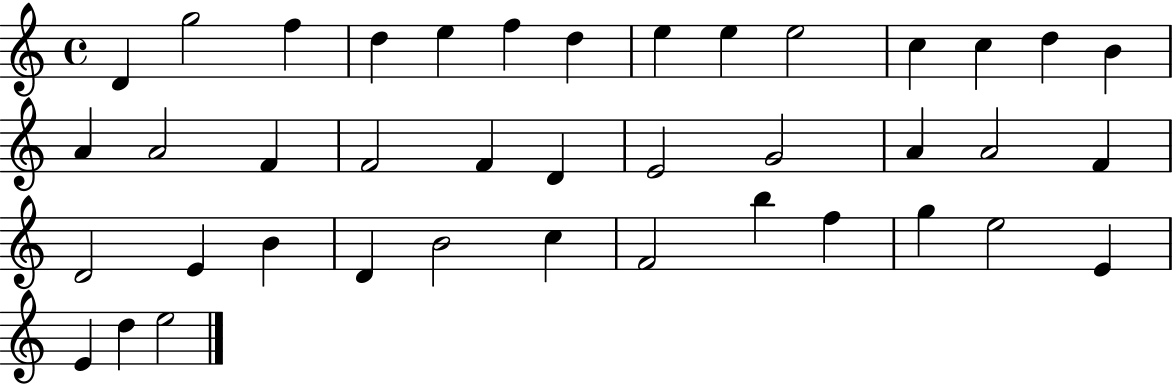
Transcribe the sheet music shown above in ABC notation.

X:1
T:
M:C
L:1/8
K:C
D2 g4 f2 | d2 e2 f2 d2 | e2 e2 e4 | c2 c2 d2 B2 |
A2 A4 F2 | F4 F2 D2 | E4 G4 | A2 A4 F2 |
D4 E2 B2 | D2 B4 c2 | F4 b2 f2 | g2 e4 E2 |
E2 d2 e4 |]